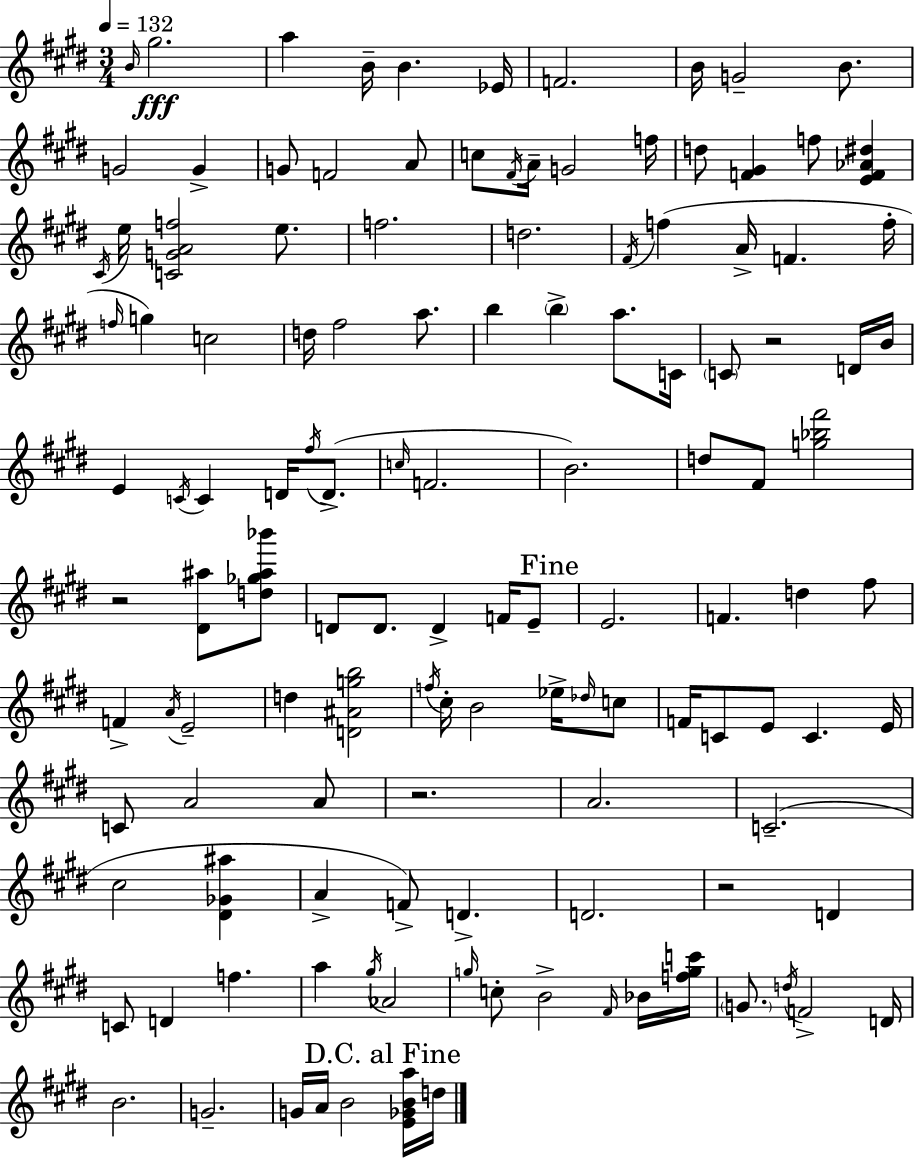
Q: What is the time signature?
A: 3/4